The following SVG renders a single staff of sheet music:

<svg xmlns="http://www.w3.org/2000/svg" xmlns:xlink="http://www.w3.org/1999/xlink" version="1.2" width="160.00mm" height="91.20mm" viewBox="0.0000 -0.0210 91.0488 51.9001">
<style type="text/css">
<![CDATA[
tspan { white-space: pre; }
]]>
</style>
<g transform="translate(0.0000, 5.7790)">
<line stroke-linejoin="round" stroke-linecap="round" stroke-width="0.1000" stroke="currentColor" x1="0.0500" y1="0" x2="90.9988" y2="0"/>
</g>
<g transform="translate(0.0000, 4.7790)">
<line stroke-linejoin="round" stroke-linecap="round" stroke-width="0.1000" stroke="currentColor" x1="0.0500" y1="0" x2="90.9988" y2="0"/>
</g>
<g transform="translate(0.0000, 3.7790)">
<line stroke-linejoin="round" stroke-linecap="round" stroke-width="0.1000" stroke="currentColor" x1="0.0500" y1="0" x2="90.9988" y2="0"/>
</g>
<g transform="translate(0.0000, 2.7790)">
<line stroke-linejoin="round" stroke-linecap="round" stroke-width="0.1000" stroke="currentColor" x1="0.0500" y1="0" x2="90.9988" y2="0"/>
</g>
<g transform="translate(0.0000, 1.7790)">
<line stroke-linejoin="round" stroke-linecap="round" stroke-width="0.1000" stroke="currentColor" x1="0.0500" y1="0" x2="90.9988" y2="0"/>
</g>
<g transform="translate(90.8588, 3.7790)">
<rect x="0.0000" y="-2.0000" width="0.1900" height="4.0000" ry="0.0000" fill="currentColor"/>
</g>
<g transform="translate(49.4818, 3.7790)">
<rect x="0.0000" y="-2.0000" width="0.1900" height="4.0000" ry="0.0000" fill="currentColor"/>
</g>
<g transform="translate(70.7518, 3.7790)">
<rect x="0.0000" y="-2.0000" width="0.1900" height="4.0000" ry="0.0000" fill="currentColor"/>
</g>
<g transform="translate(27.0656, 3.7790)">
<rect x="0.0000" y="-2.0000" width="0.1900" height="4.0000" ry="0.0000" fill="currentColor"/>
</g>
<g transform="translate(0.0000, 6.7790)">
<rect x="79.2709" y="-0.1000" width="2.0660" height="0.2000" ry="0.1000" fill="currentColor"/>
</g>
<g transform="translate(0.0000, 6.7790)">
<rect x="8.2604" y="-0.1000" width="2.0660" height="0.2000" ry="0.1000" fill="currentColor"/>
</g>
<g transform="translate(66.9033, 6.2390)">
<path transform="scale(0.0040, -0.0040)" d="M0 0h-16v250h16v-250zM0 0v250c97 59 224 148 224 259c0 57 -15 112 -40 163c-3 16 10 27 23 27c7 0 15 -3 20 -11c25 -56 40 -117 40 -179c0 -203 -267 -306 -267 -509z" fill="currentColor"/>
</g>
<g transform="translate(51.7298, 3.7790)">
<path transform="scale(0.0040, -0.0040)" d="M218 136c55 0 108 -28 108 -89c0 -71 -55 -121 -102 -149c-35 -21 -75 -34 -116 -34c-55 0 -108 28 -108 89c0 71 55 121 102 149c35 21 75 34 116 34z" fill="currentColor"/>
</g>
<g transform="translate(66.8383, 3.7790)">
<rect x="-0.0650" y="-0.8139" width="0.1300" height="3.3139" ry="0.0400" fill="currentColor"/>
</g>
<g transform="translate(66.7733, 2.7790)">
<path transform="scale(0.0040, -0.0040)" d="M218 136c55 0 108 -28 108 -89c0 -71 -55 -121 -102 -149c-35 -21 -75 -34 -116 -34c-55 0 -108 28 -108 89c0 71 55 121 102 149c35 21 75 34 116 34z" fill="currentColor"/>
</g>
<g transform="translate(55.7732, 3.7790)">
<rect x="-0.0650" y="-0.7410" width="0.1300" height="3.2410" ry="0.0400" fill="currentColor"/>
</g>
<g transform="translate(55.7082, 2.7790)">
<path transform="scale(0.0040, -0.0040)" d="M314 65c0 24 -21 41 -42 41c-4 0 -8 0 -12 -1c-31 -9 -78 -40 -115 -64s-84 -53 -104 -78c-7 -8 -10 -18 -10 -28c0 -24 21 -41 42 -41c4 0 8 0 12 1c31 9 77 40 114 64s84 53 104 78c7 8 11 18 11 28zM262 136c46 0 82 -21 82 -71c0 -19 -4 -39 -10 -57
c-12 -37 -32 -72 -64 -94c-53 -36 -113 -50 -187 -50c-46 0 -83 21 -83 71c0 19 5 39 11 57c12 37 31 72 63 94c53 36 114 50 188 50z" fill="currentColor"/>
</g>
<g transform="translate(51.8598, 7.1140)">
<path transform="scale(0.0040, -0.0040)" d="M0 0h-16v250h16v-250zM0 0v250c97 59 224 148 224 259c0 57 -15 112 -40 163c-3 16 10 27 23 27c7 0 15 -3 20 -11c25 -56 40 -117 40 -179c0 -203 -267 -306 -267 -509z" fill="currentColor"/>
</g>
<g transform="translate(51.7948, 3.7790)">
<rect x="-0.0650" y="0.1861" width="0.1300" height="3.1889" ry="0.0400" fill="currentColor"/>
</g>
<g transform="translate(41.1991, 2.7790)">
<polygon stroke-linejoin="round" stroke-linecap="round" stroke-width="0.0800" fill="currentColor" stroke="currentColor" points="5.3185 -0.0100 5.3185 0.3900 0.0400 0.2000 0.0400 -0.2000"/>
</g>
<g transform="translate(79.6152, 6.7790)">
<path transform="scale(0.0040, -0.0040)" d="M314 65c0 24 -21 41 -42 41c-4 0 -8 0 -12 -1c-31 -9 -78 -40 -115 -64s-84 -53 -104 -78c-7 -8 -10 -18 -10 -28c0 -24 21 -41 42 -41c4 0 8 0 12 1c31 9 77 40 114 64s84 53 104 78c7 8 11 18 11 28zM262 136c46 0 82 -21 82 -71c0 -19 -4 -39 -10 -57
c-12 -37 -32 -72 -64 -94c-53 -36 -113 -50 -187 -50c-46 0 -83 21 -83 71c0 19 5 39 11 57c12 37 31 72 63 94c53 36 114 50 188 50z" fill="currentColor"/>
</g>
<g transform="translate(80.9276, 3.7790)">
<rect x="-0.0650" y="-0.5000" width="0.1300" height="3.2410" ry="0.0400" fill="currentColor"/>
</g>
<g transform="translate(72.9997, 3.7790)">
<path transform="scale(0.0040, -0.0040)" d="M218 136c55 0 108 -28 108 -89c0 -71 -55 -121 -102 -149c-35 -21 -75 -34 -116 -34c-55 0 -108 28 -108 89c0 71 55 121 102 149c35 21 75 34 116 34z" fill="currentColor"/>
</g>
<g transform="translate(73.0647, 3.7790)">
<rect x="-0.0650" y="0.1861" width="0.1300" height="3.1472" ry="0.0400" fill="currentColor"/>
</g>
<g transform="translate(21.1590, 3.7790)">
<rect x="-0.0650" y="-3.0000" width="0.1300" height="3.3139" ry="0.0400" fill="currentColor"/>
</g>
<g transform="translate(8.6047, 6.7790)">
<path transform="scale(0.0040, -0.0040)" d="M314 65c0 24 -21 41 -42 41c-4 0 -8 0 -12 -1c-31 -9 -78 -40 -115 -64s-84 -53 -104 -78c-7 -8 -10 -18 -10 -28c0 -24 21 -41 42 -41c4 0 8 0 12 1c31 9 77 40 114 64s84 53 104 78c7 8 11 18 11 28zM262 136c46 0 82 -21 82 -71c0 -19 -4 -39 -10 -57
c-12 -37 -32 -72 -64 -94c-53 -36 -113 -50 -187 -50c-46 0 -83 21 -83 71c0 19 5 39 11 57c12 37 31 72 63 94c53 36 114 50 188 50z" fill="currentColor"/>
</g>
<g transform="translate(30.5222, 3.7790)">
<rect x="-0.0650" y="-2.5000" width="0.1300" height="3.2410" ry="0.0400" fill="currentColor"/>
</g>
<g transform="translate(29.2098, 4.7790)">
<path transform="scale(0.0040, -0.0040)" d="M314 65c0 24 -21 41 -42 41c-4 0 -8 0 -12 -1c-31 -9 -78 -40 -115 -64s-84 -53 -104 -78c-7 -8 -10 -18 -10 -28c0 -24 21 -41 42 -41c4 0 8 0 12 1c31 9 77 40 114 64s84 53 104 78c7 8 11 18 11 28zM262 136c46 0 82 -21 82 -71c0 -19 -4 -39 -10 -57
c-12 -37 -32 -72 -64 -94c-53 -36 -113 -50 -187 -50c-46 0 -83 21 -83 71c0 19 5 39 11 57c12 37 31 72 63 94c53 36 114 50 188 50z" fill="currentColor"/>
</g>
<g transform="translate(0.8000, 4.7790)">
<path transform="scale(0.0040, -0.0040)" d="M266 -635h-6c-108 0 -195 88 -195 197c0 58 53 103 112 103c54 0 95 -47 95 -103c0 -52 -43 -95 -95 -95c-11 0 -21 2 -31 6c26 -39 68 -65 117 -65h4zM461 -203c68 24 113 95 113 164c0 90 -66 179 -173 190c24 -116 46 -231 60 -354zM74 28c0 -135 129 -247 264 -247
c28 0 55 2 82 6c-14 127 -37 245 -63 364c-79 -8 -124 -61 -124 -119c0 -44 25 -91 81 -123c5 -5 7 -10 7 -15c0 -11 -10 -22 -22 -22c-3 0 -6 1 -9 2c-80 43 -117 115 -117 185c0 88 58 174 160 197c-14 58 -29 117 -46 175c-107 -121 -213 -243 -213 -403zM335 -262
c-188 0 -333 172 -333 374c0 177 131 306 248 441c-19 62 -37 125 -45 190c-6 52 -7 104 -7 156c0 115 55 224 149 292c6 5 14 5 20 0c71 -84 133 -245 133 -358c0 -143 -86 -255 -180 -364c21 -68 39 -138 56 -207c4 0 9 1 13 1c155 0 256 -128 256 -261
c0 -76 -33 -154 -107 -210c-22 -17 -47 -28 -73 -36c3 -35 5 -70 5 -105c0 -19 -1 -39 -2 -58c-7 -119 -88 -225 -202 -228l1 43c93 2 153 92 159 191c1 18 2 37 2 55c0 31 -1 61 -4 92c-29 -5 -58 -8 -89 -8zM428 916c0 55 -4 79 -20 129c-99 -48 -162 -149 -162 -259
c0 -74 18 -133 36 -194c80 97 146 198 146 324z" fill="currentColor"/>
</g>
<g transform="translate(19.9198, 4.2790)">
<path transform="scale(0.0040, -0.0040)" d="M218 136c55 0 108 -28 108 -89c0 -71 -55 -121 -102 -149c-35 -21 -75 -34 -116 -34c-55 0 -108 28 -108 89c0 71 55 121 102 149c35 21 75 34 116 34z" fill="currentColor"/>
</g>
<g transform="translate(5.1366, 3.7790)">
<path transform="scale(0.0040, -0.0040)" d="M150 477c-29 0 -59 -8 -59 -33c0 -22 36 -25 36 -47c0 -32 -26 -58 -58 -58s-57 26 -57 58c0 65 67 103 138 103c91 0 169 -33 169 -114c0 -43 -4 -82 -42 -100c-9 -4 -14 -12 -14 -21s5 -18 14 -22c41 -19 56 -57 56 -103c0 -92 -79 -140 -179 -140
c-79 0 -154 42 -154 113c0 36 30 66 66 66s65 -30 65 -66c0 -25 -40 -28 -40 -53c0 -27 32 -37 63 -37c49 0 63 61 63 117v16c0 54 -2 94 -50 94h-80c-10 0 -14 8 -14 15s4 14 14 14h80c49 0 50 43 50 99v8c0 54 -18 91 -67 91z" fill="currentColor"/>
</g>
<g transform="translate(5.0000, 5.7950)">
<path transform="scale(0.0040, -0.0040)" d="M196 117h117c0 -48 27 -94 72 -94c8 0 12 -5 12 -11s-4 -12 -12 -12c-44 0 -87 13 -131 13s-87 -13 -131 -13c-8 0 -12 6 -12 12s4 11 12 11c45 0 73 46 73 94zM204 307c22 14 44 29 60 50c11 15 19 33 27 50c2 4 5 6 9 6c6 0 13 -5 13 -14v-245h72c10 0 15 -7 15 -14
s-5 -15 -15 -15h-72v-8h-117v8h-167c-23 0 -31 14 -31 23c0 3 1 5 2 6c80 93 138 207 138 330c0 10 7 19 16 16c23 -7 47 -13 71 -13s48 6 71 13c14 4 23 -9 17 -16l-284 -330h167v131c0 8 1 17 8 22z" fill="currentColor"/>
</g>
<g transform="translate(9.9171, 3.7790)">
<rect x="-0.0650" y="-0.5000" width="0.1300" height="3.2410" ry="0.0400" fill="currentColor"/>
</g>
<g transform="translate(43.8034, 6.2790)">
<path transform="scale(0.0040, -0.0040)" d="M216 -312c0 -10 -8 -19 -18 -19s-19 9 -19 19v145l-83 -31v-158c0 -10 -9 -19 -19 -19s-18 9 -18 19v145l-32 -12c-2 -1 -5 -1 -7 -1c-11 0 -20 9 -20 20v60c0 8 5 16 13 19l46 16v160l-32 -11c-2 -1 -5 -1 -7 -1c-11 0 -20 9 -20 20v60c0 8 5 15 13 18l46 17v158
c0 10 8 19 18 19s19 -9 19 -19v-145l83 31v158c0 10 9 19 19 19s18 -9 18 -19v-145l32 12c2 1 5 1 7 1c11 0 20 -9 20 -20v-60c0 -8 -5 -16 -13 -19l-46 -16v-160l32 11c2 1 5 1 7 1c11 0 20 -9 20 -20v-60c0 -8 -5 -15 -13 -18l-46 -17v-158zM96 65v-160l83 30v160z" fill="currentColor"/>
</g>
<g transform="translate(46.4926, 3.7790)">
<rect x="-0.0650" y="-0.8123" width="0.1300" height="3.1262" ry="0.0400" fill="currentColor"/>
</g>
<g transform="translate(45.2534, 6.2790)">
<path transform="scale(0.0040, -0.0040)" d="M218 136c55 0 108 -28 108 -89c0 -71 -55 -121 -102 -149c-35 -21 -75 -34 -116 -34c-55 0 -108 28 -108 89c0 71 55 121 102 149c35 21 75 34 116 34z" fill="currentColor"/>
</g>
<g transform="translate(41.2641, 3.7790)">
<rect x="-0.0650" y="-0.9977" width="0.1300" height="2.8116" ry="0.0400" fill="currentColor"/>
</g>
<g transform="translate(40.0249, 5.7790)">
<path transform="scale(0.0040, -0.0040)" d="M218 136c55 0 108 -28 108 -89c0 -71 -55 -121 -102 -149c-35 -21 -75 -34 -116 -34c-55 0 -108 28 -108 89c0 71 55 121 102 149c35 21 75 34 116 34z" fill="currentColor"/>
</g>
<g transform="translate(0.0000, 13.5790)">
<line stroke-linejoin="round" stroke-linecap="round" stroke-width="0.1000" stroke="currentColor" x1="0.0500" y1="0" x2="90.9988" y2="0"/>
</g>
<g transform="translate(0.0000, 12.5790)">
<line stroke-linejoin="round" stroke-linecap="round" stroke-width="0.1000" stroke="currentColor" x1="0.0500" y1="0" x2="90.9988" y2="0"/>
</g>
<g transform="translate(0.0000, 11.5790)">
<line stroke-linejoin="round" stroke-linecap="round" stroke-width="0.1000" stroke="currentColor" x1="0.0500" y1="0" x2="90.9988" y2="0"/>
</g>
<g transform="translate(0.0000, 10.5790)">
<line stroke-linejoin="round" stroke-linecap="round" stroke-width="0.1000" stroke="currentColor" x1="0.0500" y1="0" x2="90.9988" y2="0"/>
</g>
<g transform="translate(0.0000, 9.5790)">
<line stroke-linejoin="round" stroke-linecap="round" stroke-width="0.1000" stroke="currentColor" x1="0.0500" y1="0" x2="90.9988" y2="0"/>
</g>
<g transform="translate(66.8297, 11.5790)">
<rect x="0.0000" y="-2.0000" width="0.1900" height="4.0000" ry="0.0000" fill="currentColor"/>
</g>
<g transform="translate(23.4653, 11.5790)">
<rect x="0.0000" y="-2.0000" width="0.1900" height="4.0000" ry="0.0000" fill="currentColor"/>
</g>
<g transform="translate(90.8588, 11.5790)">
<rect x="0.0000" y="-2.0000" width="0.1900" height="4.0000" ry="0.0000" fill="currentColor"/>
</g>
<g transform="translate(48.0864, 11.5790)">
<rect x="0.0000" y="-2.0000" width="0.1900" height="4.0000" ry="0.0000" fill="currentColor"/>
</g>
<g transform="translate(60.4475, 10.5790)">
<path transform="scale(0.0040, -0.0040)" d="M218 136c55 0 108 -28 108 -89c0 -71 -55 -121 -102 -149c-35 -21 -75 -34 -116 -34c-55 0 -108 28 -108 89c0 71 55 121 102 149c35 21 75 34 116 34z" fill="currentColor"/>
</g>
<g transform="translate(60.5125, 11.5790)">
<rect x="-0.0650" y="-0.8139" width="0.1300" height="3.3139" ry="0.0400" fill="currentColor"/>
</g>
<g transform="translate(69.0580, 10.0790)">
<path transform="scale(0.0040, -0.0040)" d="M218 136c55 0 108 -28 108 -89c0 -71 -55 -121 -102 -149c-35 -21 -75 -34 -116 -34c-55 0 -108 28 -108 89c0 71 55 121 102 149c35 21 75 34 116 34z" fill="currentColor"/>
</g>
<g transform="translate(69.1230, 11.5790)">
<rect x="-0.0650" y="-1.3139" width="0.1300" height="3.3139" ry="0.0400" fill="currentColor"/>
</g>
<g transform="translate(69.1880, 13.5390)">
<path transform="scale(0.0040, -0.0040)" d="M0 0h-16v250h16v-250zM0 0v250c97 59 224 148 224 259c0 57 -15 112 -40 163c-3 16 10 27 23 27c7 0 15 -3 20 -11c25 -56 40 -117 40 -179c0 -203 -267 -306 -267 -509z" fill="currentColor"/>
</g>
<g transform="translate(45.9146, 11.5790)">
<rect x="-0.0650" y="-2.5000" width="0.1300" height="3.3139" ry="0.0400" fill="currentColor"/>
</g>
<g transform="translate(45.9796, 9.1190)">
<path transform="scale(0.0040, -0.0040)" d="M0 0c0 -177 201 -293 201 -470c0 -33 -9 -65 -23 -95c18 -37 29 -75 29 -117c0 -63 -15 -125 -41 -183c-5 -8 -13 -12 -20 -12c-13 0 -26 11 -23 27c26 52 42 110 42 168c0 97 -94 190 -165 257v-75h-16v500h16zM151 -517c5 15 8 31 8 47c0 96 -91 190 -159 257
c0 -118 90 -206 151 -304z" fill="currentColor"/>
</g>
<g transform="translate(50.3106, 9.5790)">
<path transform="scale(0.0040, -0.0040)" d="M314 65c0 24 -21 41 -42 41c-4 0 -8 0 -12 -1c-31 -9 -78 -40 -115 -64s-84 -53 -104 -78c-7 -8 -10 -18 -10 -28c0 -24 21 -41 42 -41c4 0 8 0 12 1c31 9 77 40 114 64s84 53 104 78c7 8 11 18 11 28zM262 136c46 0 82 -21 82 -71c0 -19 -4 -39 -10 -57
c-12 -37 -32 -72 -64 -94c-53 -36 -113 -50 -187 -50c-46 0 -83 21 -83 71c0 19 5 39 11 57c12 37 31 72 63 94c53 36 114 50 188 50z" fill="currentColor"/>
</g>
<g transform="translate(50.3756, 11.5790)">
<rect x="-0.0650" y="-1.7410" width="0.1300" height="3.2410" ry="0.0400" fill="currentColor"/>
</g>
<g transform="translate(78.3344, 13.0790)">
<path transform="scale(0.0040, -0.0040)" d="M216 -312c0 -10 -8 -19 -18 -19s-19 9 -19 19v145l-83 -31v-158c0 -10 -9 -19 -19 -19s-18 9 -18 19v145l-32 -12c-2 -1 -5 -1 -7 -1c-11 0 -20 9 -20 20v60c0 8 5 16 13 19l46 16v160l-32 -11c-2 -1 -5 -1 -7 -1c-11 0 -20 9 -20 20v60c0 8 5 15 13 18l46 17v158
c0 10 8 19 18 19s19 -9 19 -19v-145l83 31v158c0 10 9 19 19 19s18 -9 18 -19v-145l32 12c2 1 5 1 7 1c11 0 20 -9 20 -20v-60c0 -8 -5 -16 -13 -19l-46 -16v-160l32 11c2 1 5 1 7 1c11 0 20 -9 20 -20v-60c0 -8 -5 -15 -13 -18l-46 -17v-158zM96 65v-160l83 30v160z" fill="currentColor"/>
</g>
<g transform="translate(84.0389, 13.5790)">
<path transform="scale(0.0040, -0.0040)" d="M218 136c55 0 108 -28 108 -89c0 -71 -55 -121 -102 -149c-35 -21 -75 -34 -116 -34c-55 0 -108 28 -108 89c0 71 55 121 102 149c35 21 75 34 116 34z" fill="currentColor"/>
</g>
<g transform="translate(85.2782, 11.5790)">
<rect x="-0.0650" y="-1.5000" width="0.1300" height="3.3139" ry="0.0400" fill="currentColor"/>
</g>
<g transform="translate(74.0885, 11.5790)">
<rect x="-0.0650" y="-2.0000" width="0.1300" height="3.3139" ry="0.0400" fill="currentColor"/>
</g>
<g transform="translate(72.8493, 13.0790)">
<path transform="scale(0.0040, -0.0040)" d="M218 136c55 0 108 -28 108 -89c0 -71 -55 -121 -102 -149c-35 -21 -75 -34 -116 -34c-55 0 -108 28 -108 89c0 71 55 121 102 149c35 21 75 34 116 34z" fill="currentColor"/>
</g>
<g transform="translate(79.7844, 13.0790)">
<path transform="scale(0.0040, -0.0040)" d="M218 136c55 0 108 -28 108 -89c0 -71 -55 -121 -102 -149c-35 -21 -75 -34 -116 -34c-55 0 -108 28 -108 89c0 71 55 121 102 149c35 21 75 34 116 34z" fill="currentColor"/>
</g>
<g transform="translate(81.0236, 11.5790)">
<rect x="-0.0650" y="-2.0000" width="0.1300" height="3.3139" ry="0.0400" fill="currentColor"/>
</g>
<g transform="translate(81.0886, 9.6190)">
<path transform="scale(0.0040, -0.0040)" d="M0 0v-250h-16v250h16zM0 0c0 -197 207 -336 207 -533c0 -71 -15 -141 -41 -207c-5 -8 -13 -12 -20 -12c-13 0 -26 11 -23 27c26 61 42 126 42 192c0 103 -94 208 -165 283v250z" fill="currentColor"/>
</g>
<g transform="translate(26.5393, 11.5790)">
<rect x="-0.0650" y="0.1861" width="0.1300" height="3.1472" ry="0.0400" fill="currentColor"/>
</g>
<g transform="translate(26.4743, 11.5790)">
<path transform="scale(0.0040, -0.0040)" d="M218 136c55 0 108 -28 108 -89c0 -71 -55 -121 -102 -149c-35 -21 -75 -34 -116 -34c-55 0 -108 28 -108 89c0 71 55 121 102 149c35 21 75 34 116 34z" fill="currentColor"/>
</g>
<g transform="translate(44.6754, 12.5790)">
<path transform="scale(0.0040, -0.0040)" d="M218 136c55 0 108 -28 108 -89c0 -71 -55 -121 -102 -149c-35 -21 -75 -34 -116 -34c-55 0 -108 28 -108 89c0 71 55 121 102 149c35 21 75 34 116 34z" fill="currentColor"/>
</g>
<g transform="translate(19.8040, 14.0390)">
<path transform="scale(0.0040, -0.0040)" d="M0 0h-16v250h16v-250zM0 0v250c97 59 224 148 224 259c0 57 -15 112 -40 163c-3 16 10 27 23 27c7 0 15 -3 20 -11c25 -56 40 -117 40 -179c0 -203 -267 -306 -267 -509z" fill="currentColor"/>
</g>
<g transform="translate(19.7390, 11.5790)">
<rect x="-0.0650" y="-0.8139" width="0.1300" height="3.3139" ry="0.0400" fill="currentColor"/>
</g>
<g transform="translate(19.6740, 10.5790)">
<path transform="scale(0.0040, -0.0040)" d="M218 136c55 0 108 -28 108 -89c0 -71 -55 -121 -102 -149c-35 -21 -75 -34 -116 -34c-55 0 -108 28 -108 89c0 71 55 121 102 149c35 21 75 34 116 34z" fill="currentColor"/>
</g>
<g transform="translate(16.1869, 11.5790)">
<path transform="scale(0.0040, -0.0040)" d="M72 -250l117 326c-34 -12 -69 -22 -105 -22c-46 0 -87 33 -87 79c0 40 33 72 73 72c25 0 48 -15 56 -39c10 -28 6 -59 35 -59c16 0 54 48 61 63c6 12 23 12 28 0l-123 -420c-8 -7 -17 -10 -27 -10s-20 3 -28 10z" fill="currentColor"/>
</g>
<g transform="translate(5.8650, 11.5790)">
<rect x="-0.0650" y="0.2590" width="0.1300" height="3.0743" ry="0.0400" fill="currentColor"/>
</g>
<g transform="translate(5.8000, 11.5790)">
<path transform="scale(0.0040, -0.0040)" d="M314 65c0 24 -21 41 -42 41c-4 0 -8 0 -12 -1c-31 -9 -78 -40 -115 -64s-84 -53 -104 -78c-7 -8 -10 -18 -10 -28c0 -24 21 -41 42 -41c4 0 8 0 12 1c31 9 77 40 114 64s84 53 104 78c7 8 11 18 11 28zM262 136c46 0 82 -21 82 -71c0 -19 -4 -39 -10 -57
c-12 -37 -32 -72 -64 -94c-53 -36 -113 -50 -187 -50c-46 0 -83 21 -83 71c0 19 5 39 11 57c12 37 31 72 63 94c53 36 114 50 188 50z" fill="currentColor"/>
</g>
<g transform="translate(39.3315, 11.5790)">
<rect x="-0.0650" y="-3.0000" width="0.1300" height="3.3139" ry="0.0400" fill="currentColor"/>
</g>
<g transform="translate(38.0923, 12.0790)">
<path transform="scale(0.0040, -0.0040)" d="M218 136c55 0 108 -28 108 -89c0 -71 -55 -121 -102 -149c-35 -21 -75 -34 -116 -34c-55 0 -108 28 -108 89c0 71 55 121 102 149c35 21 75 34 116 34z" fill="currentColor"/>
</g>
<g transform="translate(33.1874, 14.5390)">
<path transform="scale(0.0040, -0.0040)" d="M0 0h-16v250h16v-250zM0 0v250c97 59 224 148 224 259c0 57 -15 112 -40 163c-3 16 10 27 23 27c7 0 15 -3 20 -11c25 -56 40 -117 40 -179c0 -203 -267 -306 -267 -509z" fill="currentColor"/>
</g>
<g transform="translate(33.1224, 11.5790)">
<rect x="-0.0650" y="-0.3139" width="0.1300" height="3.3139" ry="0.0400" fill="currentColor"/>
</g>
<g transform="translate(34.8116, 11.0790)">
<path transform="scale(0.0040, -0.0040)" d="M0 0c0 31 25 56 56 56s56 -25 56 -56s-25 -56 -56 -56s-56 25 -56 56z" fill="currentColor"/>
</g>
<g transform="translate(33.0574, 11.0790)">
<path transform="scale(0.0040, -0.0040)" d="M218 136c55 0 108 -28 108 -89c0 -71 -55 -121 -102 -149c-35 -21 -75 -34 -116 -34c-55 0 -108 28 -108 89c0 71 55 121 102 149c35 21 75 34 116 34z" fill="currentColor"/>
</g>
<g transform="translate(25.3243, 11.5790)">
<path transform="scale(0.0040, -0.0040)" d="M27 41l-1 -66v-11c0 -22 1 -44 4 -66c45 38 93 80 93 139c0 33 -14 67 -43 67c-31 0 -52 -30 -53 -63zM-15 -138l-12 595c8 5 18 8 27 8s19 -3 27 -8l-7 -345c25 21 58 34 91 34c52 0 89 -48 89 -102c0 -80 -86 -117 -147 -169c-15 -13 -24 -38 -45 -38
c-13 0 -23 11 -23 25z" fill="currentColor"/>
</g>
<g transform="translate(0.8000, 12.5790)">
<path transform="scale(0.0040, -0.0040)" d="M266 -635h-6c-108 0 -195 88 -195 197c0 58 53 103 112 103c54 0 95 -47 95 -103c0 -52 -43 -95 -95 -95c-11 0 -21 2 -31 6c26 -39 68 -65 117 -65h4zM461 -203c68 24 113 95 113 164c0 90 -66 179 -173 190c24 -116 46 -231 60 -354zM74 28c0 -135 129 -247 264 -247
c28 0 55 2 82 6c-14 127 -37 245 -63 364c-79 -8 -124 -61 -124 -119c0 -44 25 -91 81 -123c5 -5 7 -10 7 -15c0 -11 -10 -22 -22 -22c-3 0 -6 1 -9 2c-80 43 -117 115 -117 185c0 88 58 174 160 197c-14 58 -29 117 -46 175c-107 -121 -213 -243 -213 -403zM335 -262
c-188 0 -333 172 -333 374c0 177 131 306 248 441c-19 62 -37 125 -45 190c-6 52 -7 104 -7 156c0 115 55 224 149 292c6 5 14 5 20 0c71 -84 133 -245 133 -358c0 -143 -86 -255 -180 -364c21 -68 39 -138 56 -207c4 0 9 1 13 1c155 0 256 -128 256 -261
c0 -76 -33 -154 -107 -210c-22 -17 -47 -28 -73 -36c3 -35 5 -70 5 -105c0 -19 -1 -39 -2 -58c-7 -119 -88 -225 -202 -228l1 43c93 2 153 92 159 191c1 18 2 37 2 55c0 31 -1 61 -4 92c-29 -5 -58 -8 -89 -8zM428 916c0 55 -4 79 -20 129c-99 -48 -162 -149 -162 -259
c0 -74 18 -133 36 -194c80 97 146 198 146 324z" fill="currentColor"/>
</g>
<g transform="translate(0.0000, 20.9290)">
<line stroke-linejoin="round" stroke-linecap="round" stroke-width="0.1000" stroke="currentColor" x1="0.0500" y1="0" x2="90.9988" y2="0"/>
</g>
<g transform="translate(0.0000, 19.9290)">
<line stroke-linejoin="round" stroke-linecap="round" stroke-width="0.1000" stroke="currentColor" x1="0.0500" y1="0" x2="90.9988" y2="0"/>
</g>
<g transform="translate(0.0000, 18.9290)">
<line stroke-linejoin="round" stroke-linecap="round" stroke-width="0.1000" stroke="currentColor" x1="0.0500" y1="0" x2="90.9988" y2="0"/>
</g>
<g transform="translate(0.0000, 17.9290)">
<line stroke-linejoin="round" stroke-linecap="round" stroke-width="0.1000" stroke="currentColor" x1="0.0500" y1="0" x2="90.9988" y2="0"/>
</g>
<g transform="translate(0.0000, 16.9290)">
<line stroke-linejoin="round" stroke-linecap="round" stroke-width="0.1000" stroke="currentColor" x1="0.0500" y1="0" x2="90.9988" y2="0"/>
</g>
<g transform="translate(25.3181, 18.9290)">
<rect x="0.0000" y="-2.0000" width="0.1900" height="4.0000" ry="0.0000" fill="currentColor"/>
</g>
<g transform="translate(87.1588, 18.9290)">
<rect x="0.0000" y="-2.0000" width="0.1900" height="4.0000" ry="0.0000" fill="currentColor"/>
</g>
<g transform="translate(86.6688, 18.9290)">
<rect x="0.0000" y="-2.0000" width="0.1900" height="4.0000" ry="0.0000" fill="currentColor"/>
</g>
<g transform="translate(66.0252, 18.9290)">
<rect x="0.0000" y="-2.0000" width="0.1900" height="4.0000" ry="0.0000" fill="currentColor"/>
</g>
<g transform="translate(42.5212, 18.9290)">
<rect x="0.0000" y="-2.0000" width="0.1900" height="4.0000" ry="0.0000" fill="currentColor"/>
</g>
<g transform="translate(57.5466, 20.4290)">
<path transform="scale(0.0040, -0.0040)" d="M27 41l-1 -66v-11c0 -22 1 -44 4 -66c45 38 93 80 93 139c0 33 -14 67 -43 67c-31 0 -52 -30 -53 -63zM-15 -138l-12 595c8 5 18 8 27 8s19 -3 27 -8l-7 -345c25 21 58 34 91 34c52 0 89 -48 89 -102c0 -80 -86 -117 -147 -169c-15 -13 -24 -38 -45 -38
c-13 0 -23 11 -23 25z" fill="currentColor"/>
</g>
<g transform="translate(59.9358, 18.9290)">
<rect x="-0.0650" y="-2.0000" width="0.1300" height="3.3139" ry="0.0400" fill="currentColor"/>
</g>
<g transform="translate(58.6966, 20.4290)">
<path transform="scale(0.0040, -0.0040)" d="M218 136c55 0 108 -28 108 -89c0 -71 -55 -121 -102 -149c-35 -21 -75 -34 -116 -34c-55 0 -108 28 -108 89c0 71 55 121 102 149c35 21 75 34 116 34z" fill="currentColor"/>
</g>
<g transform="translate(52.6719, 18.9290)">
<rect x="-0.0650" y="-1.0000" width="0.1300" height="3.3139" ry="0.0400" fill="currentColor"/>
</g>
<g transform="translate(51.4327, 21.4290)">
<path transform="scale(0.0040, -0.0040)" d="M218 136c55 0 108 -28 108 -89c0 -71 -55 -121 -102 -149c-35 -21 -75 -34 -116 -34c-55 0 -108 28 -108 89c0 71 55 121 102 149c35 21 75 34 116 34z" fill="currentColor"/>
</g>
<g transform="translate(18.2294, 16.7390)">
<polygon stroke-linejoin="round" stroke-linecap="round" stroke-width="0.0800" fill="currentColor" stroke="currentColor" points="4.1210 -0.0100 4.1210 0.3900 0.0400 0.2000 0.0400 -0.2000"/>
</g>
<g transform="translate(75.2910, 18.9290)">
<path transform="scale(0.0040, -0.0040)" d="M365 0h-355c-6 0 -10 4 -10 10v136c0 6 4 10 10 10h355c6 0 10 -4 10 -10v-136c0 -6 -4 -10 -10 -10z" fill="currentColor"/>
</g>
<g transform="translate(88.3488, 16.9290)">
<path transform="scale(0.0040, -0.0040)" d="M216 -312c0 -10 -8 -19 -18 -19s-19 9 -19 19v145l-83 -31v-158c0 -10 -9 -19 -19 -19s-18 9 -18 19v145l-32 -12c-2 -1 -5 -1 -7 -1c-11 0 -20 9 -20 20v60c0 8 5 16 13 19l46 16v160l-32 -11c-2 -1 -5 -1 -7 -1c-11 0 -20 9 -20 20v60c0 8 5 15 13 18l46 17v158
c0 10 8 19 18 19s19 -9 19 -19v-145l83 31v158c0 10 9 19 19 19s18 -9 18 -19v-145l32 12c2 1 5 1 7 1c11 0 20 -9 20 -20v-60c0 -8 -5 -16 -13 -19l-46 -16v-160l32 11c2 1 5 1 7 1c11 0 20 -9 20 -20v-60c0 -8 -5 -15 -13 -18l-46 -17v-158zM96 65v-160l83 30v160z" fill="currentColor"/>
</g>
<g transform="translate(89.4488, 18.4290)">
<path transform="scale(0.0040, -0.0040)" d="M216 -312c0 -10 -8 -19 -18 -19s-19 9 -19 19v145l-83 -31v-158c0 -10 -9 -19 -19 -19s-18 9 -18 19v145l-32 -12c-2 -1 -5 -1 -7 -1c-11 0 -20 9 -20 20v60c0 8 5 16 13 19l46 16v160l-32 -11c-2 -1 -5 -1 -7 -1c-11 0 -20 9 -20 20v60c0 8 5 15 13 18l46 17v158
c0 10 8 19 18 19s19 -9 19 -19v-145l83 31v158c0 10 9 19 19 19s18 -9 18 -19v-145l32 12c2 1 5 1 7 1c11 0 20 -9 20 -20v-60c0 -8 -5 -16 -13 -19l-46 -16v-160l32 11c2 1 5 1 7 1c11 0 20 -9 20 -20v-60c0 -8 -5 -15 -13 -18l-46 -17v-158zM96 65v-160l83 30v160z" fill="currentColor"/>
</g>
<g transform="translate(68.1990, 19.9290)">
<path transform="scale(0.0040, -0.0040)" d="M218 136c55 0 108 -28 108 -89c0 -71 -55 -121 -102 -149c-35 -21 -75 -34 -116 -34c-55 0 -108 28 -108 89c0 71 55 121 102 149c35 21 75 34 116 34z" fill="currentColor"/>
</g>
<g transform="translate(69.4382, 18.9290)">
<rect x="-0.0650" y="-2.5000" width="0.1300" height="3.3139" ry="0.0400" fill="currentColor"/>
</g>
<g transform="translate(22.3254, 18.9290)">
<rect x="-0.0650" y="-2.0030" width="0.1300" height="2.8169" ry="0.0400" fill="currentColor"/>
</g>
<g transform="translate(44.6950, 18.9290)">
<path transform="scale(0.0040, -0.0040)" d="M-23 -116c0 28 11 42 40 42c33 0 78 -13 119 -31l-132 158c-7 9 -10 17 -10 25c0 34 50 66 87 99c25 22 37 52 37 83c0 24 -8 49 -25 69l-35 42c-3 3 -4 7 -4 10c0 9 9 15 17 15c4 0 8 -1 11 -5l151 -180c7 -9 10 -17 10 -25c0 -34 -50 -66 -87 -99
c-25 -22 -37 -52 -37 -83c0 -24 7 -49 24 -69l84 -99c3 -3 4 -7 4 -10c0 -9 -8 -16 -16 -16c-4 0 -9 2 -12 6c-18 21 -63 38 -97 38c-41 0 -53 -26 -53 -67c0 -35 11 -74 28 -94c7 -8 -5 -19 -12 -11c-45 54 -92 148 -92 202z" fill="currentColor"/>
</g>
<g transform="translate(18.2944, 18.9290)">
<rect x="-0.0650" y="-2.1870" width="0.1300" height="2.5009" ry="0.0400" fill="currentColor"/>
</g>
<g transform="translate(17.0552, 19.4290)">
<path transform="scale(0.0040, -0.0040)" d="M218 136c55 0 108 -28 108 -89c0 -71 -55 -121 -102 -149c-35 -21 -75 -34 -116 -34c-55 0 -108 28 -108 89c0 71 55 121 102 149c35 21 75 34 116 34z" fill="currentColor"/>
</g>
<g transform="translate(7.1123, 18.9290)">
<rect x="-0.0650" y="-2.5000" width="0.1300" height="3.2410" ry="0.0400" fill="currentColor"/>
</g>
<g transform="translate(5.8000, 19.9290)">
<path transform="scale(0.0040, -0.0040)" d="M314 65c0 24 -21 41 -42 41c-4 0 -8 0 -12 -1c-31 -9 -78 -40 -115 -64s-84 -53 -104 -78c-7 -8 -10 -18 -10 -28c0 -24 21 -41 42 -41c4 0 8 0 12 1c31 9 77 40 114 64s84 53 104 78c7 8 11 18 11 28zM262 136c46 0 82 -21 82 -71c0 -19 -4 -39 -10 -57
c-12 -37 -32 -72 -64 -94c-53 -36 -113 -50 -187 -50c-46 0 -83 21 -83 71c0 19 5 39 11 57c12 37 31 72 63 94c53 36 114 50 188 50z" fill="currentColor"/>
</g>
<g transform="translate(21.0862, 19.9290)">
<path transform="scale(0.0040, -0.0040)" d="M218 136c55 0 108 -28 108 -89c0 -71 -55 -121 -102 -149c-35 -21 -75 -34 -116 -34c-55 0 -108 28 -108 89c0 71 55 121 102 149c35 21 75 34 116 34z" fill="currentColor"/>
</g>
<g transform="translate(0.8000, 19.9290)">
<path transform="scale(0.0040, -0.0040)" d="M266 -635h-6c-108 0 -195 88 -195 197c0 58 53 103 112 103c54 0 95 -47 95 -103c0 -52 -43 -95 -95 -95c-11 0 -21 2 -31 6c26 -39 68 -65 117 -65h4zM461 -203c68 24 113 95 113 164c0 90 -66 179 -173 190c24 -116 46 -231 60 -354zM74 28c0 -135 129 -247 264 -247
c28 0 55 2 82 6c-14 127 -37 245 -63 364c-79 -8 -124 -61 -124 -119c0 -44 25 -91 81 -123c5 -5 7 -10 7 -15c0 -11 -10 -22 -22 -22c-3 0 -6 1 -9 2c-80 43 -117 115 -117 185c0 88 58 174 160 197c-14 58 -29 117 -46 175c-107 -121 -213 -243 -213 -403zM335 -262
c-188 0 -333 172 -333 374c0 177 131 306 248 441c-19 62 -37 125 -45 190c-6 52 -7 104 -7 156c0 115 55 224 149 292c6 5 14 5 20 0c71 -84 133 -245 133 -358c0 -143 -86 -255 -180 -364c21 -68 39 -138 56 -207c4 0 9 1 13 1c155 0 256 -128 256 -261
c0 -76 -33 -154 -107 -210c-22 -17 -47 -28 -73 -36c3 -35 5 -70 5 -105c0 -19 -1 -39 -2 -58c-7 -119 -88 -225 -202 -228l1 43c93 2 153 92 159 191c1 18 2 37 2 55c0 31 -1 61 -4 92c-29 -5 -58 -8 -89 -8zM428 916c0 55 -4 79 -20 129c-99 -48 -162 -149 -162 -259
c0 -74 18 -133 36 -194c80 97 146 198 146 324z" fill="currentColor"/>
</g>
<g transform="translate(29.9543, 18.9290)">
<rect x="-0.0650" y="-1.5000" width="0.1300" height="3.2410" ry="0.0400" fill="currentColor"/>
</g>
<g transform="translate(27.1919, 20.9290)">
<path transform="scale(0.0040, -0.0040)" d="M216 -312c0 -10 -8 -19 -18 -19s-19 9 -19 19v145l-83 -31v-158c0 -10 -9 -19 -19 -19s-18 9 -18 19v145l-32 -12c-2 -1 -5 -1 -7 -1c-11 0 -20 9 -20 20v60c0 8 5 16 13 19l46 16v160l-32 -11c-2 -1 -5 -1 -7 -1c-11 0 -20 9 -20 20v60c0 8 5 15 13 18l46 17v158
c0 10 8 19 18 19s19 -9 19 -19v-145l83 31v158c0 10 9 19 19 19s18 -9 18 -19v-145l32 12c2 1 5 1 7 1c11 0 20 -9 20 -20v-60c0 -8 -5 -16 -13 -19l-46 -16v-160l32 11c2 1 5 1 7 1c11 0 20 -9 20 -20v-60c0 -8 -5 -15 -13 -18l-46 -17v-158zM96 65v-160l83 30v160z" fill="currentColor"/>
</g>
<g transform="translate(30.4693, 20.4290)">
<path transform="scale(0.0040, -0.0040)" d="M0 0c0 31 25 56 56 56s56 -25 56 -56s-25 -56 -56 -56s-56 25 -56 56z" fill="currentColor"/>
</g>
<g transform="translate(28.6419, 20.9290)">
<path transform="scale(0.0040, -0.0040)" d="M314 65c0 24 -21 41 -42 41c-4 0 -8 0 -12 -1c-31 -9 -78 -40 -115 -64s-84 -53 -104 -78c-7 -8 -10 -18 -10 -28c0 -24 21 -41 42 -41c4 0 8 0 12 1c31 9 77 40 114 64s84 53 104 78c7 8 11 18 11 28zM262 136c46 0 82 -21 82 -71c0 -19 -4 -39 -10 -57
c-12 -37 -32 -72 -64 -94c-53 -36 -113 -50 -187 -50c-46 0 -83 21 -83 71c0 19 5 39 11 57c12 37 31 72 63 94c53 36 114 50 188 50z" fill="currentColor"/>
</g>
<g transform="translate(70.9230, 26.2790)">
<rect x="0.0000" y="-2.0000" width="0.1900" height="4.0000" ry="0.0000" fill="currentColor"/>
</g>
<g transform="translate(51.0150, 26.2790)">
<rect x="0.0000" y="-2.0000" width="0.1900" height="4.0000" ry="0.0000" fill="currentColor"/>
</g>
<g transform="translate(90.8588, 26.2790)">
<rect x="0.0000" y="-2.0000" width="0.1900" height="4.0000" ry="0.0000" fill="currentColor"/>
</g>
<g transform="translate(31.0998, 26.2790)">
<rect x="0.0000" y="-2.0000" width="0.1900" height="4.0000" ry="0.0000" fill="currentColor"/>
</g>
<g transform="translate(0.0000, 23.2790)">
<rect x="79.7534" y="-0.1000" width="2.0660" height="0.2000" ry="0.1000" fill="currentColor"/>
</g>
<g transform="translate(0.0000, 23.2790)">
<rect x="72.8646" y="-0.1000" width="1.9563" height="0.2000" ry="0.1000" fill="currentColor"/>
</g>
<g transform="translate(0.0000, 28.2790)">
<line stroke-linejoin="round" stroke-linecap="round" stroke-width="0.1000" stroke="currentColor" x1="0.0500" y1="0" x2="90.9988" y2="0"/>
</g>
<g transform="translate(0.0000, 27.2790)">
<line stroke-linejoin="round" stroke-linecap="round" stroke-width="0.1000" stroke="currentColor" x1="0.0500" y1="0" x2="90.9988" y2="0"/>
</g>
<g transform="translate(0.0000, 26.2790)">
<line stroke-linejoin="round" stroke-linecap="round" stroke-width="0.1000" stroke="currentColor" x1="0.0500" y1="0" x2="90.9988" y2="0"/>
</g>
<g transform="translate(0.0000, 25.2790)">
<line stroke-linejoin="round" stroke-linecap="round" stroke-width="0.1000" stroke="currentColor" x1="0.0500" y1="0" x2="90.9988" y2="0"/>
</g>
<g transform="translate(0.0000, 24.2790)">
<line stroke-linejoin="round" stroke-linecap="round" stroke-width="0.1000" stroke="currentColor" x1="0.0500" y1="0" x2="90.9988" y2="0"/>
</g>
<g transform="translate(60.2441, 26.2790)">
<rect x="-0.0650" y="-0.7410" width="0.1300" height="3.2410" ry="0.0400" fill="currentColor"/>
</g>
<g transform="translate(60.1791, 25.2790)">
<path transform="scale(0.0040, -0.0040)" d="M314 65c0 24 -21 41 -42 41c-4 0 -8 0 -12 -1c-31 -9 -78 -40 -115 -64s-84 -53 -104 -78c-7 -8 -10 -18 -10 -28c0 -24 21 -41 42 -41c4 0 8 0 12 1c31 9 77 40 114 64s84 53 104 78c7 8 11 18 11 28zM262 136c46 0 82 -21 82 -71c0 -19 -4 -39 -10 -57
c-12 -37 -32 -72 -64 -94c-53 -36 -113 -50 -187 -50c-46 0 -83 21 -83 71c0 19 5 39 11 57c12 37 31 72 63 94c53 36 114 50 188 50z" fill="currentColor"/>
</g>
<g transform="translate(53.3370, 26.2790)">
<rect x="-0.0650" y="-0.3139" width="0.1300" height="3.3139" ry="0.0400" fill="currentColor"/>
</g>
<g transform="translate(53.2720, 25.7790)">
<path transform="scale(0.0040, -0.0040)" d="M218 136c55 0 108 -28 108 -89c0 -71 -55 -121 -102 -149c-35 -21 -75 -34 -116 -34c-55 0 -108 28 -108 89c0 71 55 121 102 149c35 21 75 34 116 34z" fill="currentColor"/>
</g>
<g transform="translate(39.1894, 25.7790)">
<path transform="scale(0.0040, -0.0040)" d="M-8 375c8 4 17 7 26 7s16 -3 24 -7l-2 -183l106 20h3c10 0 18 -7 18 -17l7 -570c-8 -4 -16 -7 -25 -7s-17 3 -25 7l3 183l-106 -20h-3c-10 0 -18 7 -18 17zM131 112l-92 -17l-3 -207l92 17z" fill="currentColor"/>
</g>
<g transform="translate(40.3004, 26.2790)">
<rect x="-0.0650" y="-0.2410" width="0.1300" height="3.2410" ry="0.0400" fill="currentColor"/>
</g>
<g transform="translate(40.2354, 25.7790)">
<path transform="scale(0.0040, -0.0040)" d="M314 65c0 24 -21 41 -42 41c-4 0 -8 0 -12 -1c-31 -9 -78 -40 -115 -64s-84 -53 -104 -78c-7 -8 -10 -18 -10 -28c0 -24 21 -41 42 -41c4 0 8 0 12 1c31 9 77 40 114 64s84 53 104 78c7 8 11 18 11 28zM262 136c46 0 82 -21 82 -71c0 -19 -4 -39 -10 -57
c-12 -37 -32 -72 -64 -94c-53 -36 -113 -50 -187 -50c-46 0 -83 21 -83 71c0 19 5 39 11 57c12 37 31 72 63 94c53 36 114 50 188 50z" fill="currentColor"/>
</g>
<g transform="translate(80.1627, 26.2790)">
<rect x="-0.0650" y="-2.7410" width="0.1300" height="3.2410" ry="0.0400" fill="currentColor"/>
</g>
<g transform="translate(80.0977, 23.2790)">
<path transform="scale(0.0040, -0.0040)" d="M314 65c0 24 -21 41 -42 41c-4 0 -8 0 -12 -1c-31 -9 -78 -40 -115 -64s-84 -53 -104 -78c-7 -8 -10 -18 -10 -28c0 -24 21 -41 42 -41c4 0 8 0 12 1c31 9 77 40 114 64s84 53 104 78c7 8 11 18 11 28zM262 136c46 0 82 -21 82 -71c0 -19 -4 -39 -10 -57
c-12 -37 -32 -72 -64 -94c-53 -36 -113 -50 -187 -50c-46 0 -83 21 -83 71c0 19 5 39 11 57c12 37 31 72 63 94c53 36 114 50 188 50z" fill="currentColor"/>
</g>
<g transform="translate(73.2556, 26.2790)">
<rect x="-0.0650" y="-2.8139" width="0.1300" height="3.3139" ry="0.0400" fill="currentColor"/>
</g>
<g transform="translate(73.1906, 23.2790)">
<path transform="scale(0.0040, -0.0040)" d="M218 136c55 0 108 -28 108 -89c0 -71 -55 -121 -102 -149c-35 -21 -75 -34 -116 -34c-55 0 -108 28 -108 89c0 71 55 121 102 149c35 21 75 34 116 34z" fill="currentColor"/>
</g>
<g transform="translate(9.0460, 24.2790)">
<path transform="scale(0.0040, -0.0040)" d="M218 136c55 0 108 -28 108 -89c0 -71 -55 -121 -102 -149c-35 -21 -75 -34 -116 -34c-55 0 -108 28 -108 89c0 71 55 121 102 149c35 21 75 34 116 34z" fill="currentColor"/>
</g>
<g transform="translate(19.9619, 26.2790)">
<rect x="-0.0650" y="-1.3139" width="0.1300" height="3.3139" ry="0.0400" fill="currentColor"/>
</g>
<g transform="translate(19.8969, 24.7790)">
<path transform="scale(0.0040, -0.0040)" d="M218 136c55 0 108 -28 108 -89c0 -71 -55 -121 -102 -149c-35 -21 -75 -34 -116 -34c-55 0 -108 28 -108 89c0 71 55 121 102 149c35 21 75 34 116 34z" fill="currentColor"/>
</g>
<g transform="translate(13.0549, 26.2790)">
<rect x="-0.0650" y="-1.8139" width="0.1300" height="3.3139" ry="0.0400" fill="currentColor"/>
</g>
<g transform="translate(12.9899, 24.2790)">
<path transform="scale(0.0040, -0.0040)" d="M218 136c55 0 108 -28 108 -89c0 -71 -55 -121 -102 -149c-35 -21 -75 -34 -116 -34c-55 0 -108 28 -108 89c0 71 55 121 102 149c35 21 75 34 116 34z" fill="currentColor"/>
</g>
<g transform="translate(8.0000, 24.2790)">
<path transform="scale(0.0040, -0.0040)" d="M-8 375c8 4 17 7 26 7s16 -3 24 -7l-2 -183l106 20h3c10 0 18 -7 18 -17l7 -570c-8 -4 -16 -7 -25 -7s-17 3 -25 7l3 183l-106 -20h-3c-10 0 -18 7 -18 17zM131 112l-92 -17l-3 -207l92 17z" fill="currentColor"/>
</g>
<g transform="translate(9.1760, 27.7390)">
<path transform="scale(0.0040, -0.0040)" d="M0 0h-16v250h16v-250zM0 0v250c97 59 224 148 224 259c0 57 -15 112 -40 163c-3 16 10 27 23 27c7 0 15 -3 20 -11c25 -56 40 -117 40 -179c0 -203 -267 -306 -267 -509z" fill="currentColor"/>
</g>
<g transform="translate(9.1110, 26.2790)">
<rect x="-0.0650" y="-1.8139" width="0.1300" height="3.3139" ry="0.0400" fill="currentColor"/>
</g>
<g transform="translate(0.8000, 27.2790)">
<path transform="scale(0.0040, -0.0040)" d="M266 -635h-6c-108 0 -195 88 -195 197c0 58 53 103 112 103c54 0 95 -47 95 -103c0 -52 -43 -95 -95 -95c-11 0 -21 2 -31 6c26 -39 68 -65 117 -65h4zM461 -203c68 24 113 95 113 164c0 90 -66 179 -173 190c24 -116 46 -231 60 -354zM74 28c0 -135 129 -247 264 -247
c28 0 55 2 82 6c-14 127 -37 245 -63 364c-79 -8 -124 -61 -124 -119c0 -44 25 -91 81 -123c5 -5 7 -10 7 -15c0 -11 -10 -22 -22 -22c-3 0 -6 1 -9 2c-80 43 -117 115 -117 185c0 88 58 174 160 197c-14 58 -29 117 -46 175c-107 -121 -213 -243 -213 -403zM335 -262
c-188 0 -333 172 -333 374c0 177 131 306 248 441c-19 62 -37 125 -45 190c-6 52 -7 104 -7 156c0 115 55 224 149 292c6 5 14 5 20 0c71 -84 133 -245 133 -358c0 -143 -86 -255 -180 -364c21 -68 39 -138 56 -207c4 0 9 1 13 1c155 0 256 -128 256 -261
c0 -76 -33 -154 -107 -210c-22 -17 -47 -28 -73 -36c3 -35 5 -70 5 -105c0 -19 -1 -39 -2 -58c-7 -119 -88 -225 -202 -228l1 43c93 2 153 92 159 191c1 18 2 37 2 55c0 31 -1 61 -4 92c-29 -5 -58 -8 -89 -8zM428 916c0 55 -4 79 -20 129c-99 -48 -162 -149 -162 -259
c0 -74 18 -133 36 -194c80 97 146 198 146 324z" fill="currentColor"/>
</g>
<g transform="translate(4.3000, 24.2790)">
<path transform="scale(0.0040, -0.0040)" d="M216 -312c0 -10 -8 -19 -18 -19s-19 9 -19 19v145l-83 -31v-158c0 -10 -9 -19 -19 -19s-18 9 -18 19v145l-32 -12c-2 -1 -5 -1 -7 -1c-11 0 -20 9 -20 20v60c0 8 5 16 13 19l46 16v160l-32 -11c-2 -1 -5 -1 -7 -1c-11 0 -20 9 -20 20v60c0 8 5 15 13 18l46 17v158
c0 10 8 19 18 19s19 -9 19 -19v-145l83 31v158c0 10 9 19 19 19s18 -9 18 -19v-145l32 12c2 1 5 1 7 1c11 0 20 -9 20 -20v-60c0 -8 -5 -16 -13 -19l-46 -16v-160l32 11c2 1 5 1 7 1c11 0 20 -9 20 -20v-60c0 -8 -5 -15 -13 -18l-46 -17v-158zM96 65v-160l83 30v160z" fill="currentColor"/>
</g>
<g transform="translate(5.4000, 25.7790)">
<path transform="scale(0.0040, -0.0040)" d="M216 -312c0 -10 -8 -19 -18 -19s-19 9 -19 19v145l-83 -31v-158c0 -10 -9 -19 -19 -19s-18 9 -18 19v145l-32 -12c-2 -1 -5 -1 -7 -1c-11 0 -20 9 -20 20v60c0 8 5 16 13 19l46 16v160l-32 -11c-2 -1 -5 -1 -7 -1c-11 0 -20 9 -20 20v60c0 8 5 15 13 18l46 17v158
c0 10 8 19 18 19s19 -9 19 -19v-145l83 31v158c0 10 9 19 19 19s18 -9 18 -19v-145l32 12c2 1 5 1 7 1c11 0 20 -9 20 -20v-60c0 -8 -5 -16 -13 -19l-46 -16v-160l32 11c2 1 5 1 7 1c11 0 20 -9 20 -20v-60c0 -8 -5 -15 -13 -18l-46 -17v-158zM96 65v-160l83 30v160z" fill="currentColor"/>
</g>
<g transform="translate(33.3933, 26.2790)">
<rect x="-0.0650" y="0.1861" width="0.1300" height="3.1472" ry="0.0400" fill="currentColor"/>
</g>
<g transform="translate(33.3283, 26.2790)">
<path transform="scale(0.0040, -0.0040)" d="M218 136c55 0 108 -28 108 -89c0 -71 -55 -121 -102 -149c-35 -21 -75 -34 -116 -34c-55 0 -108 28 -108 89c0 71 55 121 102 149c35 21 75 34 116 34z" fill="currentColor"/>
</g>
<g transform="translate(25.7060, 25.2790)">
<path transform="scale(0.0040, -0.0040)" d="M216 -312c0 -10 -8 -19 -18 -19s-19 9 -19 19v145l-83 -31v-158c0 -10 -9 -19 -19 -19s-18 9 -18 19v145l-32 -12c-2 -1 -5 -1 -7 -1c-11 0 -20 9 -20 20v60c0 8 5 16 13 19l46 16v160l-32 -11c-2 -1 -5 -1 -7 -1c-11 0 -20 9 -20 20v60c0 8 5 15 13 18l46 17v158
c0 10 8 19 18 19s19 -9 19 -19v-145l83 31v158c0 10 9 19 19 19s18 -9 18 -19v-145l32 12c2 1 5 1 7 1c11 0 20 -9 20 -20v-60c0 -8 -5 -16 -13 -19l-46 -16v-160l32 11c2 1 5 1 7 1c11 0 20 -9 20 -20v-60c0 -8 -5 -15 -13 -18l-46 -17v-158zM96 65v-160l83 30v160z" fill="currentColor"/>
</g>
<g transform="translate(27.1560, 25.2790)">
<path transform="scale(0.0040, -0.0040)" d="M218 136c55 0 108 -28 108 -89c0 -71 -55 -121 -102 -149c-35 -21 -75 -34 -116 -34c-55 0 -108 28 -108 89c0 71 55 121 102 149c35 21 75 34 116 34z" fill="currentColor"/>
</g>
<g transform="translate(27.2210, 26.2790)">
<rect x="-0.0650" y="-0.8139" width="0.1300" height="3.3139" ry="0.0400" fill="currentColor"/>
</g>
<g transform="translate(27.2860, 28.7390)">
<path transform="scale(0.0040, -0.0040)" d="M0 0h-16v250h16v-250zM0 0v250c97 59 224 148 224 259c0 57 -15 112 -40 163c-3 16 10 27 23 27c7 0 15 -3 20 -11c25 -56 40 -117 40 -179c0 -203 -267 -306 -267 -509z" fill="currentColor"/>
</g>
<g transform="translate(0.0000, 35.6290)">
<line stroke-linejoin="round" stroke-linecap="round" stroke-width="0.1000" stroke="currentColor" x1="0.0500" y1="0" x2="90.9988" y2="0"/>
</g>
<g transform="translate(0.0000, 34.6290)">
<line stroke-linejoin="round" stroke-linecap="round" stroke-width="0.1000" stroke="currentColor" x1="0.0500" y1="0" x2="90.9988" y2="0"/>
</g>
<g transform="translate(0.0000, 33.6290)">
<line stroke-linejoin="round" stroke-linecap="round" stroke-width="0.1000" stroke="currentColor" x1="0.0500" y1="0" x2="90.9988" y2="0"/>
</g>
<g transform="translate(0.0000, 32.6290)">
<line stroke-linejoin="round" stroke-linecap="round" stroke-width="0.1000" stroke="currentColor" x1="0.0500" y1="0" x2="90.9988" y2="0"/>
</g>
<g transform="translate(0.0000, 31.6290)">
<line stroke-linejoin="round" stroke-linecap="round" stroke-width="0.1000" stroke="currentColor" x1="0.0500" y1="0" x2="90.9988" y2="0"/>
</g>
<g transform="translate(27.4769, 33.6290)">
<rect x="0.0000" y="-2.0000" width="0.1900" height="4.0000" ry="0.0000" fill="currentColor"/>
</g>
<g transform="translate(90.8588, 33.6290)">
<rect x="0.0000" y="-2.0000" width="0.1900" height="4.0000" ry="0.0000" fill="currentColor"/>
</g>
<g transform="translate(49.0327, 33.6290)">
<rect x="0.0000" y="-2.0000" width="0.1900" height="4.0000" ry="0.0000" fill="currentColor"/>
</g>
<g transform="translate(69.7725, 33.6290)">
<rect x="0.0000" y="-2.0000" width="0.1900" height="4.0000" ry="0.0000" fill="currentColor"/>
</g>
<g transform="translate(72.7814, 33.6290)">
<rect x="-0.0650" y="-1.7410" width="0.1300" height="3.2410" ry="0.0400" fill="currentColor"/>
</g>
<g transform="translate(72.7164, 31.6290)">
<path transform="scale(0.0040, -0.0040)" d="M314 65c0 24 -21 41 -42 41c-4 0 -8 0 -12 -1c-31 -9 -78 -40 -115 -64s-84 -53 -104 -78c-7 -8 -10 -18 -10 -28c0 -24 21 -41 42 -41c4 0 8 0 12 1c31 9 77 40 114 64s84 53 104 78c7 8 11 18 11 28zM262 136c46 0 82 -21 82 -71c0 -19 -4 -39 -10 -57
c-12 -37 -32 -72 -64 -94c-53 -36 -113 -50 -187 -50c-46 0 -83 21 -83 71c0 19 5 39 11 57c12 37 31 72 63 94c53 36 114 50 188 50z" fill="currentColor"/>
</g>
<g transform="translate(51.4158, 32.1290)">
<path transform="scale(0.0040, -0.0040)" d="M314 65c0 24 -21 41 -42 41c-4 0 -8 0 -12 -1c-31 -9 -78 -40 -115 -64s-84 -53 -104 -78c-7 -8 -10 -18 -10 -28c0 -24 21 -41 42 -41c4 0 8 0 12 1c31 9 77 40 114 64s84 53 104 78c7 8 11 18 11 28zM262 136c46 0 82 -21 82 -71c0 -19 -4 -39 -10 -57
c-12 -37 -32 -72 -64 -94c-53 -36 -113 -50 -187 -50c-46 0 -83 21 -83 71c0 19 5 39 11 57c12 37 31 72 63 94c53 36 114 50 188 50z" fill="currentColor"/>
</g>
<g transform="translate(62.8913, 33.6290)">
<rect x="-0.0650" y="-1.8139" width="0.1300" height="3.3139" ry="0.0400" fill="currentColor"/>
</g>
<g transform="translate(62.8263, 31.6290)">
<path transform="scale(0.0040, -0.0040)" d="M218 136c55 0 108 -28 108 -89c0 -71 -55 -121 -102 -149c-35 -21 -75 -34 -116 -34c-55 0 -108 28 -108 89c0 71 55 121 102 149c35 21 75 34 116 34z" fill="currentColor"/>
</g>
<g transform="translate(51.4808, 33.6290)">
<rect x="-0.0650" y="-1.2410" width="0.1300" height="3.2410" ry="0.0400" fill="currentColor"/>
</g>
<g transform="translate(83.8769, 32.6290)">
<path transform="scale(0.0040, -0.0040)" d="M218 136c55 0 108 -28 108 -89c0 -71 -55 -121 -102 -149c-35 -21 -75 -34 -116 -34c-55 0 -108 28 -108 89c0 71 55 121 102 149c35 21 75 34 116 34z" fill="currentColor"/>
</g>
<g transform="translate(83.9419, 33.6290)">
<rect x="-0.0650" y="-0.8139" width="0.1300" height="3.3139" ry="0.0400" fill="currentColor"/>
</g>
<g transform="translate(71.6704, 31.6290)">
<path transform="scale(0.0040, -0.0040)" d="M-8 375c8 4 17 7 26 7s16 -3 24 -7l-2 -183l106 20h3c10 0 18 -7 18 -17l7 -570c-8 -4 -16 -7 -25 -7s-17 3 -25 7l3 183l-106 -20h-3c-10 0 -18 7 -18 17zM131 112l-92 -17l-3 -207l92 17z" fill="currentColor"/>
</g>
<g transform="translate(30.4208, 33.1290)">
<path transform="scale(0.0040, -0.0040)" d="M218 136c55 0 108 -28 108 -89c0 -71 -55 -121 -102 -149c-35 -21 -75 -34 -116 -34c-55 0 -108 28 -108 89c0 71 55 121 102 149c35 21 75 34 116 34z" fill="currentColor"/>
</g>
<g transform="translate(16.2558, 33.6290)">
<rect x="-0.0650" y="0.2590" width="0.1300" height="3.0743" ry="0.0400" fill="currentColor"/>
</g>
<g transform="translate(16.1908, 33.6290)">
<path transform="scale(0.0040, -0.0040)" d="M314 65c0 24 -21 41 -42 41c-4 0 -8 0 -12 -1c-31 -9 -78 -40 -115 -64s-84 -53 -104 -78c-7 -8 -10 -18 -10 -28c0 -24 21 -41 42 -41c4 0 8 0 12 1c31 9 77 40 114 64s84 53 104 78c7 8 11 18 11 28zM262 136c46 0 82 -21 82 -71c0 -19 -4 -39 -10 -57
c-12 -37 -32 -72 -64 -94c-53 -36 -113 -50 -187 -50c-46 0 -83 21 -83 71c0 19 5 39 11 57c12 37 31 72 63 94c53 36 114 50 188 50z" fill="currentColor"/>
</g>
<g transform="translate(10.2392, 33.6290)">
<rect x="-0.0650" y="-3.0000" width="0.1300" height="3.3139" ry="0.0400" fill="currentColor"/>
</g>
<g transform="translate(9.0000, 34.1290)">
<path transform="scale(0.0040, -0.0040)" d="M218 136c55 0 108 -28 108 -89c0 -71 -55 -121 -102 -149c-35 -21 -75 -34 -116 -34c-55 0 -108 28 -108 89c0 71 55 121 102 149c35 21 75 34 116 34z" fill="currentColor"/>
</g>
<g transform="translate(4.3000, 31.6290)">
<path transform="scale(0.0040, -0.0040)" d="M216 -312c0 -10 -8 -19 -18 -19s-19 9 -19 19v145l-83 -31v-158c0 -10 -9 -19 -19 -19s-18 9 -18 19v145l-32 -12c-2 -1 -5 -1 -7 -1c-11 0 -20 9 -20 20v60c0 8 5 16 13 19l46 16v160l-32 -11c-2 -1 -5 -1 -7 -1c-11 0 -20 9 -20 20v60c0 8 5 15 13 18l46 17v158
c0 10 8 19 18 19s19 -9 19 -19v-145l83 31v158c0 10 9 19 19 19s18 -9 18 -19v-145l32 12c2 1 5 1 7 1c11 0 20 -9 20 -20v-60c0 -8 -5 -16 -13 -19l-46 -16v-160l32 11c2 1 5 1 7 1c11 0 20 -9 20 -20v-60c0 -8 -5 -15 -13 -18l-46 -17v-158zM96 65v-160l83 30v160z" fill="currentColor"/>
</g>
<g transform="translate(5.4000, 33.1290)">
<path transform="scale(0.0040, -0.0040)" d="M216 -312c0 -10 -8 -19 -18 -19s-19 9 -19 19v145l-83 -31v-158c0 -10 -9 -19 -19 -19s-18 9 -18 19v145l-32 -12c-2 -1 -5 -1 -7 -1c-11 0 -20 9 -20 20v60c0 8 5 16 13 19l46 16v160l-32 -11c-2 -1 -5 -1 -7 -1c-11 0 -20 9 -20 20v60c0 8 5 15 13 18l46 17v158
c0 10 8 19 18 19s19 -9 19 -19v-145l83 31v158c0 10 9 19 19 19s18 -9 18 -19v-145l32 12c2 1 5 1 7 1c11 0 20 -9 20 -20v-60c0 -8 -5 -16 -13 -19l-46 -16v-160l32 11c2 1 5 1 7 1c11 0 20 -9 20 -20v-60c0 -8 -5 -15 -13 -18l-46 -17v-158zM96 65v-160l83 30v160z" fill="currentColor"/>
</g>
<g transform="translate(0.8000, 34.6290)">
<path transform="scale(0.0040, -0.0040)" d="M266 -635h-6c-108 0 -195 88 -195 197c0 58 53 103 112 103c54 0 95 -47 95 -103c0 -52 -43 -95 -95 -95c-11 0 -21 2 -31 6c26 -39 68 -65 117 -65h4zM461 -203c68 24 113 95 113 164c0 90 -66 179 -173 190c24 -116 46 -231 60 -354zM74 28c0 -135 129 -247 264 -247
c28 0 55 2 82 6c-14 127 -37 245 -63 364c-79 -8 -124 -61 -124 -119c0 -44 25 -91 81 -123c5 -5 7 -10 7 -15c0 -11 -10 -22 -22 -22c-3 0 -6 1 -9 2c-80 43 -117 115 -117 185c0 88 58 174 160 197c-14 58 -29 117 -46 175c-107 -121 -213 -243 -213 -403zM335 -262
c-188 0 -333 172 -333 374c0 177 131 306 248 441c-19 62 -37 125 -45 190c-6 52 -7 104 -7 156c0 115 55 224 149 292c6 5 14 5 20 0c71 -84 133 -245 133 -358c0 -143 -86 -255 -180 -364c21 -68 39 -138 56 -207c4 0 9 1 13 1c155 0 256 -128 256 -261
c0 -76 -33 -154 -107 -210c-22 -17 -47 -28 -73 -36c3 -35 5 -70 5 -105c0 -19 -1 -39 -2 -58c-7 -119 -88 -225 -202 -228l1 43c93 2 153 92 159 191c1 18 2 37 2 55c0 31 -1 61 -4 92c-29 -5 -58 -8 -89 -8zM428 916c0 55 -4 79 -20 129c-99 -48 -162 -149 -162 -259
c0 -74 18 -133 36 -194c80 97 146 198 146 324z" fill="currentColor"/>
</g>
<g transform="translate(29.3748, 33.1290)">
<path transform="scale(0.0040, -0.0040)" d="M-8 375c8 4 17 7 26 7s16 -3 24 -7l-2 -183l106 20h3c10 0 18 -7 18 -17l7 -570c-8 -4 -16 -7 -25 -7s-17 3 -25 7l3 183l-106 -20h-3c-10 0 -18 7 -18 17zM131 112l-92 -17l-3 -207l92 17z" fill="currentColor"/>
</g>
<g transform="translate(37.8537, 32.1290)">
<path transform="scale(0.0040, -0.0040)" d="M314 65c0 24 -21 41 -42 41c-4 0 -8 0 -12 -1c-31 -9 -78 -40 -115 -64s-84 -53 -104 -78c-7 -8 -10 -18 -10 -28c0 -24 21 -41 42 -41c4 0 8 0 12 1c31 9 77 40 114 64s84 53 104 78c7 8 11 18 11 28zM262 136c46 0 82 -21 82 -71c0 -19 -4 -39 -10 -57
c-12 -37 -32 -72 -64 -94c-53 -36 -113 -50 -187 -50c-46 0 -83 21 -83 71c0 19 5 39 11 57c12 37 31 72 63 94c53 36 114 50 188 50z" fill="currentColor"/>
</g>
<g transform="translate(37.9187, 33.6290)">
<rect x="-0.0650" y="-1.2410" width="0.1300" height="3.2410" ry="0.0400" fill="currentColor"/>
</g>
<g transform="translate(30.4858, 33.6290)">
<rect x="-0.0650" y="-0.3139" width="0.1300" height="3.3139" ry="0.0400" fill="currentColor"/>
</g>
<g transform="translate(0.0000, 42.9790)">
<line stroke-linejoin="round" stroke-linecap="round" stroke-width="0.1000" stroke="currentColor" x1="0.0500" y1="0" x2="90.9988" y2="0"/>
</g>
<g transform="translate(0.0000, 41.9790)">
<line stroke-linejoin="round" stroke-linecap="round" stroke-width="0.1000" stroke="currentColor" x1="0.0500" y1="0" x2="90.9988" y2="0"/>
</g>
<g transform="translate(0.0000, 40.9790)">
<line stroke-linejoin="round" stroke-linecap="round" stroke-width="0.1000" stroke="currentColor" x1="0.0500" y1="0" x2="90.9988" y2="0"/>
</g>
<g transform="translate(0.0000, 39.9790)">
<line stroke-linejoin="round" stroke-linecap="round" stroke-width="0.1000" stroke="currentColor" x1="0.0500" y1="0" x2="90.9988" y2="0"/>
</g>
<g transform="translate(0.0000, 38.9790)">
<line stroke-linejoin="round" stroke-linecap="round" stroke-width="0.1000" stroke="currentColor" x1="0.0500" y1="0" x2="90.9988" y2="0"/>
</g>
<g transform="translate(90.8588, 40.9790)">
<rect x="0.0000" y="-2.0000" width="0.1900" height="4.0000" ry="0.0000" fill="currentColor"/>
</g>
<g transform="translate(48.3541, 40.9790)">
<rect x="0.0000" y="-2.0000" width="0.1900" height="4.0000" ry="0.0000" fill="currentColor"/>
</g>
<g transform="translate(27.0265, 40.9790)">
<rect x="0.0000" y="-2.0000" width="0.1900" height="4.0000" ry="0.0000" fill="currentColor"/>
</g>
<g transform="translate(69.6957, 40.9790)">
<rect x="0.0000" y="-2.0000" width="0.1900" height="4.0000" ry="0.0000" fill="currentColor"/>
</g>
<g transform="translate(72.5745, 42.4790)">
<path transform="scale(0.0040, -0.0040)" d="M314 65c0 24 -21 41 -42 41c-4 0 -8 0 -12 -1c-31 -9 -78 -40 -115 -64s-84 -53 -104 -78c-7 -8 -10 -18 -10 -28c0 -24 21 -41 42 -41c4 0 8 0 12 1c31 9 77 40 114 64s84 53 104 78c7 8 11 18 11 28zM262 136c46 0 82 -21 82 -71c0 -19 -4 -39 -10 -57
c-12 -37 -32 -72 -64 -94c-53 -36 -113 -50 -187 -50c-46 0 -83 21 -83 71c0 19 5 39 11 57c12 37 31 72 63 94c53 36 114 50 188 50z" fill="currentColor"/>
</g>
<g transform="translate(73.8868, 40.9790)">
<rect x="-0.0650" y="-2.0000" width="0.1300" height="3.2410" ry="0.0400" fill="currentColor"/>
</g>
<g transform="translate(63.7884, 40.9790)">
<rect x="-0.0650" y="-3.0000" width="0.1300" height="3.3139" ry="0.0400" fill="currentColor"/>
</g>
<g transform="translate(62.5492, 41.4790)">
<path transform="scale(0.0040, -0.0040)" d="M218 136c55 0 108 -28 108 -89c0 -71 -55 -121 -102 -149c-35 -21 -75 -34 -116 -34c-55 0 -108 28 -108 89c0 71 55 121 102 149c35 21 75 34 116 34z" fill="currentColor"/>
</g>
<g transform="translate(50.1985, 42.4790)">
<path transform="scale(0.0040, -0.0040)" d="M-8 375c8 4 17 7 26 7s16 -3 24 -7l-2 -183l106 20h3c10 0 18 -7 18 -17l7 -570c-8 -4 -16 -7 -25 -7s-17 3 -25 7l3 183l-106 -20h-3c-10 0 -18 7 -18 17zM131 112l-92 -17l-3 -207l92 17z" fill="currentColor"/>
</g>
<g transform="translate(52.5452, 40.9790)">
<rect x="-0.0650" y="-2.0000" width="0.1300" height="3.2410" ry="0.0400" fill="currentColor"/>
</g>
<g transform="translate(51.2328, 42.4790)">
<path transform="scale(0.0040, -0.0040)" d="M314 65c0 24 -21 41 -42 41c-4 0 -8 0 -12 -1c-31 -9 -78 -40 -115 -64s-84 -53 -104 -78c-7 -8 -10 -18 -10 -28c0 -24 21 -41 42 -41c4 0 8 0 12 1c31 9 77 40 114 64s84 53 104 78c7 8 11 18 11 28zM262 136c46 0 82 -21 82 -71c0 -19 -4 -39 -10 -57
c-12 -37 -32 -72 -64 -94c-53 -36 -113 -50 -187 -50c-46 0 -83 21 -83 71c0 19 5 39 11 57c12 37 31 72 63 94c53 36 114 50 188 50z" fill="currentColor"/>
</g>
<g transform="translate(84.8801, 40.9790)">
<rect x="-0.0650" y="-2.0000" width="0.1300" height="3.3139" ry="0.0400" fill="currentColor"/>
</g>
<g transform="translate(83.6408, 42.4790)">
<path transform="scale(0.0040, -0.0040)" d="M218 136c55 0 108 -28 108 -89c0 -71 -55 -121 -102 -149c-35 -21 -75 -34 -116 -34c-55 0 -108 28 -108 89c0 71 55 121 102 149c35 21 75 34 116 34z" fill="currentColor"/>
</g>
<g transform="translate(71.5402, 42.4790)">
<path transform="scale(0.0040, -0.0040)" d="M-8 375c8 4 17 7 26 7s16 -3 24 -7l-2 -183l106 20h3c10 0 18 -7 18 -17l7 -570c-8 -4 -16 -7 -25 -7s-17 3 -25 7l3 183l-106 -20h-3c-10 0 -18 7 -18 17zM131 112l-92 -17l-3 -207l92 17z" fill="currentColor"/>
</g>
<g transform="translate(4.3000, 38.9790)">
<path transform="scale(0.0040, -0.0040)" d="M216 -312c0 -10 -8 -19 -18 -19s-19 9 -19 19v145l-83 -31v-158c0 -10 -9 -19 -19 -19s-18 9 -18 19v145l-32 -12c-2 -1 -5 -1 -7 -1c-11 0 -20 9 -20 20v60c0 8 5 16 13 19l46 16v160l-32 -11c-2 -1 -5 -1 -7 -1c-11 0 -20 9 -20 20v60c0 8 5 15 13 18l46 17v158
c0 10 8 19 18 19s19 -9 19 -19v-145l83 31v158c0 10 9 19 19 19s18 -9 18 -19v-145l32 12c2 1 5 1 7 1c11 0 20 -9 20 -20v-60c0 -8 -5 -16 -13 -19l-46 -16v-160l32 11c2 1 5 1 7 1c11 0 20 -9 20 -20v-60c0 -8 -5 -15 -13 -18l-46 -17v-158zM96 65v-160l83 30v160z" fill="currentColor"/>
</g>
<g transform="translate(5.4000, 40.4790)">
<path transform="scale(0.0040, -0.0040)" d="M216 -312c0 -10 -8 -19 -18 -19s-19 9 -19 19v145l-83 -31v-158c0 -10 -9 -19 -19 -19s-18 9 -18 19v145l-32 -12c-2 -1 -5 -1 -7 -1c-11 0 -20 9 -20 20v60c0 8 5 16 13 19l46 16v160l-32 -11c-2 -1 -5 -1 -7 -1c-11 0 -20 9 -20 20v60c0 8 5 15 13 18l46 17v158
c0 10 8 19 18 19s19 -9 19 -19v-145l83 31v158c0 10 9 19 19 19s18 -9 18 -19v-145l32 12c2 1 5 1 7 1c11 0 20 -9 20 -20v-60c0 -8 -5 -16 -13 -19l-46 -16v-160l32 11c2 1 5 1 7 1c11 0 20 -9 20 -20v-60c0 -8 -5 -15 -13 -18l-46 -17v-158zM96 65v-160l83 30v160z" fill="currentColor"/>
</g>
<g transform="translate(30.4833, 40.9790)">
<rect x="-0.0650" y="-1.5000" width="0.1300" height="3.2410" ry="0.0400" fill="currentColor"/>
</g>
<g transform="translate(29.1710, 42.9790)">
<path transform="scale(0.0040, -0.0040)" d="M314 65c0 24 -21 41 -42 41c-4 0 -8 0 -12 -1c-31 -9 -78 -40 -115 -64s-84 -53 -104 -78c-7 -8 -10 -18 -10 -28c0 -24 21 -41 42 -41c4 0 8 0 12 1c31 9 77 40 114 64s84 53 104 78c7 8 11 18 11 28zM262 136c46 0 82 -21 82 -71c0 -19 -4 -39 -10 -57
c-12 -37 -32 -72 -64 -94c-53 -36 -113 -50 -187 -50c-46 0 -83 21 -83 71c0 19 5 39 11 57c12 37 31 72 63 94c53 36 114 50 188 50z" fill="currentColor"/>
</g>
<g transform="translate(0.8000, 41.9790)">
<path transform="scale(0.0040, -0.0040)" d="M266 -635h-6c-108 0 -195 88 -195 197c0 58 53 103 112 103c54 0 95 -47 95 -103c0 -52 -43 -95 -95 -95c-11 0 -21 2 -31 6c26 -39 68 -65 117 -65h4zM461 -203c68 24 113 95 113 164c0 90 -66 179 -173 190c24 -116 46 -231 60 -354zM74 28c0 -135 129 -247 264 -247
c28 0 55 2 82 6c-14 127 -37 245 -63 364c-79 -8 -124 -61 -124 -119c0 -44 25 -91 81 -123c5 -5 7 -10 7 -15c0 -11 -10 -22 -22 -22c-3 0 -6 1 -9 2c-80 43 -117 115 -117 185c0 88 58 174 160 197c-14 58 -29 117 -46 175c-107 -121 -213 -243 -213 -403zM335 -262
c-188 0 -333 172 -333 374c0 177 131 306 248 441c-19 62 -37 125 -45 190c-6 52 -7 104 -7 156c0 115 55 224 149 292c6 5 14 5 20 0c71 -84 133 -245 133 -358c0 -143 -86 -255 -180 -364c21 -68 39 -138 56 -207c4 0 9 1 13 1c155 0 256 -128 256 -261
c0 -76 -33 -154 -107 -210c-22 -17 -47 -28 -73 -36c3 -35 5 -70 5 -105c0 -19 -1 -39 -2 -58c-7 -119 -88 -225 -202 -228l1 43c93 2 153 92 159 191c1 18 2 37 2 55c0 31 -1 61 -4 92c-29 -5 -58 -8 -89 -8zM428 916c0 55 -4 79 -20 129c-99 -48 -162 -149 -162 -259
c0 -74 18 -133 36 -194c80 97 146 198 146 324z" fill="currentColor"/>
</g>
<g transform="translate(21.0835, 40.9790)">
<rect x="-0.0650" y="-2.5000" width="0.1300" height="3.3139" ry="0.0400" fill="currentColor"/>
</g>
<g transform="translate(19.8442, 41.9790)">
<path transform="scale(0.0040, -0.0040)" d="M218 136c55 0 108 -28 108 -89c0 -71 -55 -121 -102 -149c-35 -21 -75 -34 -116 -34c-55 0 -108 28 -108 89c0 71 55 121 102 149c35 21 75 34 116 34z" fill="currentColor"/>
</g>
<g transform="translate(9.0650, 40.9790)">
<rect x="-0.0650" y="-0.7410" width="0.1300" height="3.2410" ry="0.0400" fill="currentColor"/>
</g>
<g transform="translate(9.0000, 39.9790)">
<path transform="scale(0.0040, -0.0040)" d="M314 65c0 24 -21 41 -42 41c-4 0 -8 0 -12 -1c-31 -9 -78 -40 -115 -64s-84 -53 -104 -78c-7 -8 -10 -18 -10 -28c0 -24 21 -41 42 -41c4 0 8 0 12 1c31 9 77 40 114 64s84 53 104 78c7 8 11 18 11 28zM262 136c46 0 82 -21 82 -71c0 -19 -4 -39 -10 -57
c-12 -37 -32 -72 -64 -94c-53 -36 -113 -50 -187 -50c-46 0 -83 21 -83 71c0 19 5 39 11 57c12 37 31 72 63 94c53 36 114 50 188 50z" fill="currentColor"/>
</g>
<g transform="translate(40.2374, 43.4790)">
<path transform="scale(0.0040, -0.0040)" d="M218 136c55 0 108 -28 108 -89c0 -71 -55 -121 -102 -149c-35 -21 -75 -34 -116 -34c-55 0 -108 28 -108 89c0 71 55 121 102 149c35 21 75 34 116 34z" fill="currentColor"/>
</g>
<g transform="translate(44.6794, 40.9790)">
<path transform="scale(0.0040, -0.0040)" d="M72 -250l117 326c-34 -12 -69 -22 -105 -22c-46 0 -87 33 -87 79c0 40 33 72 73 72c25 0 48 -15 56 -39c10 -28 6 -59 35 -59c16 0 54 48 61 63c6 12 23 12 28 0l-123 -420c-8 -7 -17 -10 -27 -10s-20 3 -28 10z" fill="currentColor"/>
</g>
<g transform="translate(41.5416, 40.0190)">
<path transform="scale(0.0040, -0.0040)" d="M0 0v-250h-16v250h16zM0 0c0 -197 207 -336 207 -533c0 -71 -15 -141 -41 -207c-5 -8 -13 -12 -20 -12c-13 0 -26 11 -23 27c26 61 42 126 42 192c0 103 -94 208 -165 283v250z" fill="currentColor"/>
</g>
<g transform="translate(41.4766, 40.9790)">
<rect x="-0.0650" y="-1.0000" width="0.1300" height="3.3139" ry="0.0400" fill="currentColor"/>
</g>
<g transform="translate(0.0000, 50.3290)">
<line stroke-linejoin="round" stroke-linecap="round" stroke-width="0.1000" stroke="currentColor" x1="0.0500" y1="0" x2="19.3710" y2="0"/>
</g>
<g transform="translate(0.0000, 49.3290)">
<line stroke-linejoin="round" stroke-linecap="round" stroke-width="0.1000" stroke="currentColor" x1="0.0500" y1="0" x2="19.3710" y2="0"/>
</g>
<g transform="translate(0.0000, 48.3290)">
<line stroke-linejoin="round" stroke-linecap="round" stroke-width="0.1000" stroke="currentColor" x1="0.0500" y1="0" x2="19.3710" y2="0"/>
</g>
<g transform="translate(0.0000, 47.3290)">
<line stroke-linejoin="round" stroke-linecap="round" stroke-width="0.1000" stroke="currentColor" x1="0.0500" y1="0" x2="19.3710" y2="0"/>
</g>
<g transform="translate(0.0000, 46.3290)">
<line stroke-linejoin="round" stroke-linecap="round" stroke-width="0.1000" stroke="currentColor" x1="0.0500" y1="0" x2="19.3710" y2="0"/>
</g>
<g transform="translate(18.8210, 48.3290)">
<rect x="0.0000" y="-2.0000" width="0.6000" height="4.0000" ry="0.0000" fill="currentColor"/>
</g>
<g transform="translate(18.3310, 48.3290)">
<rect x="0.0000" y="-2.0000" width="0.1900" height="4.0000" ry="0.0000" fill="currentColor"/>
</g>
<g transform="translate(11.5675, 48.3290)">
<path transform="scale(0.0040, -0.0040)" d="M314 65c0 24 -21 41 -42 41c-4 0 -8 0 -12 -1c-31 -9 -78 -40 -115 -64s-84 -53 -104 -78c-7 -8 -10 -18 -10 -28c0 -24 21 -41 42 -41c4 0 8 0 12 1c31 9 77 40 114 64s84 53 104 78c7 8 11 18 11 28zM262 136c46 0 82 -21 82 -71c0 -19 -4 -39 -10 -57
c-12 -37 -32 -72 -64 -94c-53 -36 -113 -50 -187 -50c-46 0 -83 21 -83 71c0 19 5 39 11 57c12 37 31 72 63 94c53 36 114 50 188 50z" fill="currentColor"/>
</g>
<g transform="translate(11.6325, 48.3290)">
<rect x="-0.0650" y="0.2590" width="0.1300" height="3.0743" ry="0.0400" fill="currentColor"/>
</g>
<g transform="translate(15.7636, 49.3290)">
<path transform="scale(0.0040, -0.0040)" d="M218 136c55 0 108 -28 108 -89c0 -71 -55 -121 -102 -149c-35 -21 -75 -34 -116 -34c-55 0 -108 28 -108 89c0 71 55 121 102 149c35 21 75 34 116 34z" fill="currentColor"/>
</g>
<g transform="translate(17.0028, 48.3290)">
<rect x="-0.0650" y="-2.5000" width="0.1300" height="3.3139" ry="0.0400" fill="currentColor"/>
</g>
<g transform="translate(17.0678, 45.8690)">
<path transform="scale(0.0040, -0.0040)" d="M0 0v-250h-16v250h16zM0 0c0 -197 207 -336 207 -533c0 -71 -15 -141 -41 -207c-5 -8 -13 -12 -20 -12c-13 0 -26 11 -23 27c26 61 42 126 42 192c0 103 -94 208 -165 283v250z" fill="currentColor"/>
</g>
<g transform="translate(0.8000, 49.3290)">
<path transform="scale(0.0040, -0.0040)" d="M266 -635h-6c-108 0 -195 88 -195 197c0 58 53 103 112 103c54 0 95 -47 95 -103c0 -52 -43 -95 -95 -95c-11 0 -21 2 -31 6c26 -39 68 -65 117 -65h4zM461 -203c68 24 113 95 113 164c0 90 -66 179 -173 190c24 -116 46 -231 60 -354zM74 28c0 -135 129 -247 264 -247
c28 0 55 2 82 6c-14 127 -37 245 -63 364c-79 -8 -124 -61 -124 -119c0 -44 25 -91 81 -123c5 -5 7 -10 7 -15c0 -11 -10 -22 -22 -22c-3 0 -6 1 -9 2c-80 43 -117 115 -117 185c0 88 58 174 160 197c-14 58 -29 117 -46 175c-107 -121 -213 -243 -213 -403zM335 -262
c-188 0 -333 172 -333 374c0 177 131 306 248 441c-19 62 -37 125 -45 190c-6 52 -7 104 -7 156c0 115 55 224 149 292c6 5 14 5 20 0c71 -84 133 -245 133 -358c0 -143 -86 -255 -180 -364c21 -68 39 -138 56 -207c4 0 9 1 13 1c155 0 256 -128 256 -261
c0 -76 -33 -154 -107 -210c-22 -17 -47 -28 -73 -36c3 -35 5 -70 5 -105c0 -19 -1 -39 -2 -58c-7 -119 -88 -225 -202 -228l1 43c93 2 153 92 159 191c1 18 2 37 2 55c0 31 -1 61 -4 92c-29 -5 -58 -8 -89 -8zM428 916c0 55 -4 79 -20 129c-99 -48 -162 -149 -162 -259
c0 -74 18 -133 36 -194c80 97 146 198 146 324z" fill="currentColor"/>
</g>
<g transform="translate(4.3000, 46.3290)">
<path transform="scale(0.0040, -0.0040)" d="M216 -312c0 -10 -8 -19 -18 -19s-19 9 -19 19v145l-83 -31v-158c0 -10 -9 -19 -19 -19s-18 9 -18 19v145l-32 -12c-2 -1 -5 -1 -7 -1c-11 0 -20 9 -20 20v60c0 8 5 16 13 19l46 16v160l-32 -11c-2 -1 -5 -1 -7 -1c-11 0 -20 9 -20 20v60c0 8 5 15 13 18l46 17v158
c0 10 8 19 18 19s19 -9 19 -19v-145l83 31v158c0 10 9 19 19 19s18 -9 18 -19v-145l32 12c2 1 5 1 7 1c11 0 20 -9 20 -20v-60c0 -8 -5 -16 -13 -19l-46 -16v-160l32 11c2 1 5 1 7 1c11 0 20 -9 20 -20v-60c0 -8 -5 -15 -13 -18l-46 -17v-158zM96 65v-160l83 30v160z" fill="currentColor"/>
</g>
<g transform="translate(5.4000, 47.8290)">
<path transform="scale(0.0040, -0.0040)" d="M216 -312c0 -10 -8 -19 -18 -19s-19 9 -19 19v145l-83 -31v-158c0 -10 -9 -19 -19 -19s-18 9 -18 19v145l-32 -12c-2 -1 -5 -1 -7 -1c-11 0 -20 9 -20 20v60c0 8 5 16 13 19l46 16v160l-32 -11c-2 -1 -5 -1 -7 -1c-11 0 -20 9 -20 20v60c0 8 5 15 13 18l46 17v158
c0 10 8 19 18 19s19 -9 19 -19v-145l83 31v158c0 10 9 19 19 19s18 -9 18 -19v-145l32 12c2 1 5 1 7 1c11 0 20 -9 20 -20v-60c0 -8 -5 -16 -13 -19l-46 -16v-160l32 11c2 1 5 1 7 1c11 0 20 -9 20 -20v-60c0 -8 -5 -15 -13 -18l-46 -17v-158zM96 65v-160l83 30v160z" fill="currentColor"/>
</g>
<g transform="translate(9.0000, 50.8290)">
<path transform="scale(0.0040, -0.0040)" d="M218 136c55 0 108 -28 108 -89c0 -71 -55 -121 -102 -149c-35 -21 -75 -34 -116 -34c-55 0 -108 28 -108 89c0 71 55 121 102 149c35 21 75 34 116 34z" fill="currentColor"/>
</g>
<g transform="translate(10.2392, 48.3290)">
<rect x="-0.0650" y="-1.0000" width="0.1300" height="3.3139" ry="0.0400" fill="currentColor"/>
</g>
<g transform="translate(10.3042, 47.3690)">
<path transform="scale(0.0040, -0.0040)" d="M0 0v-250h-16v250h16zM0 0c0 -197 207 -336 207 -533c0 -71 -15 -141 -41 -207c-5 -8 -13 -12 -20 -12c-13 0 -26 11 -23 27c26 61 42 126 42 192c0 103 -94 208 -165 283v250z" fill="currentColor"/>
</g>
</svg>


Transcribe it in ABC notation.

X:1
T:
M:3/4
L:1/8
K:C
C4 A2 | G4 E ^D | B d4 d | B2 C4 |
B4 z d | _B2 c3/2 A2 G/2 | f4 d2 | e F2 ^F E2 |
G4 A G | ^E6 | z2 D2 _F2 | G2 z4 ||
K:D
=f =f2 e2 ^d | B2 =c4 | c2 d4 | a2 a4 |
A2 B4 | =c2 e4 | e4 f2 | =f4 d2 |
d4 G2 | E4 D z | =F4 A2 | =F4 =F2 |
D B4 G |]